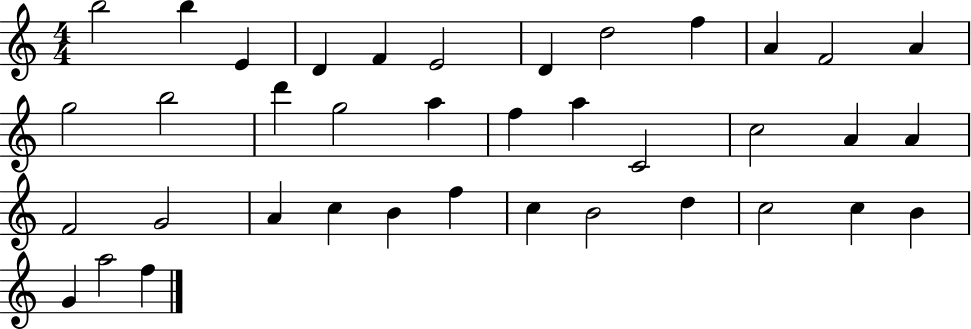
X:1
T:
M:4/4
L:1/8
K:C
b4 b2 E2 | D2 F2 E4 | D2 d4 f2 | A2 F4 A2 |
g4 b4 | d'2 g4 a2 | f2 a2 C4 | c4 A2 A2 |
F4 G4 | A2 c2 B2 f2 | c2 B4 d2 | c4 c2 B2 |
G2 a4 f2 |]